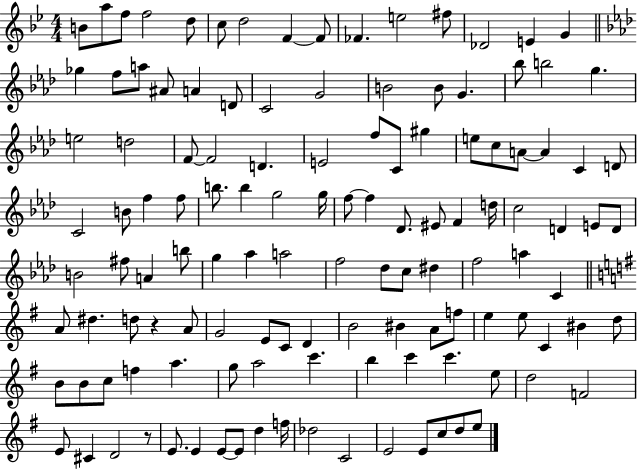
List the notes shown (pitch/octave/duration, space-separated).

B4/e A5/e F5/e F5/h D5/e C5/e D5/h F4/q F4/e Fb4/q. E5/h F#5/e Db4/h E4/q G4/q Gb5/q F5/e A5/e A#4/e A4/q D4/e C4/h G4/h B4/h B4/e G4/q. Bb5/e B5/h G5/q. E5/h D5/h F4/e F4/h D4/q. E4/h F5/e C4/e G#5/q E5/e C5/e A4/e A4/q C4/q D4/e C4/h B4/e F5/q F5/e B5/e. B5/q G5/h G5/s F5/e F5/q Db4/e. E#4/e F4/q D5/s C5/h D4/q E4/e D4/e B4/h F#5/e A4/q B5/e G5/q Ab5/q A5/h F5/h Db5/e C5/e D#5/q F5/h A5/q C4/q A4/e D#5/q. D5/e R/q A4/e G4/h E4/e C4/e D4/q B4/h B#4/q A4/e F5/e E5/q E5/e C4/q B#4/q D5/e B4/e B4/e C5/e F5/q A5/q. G5/e A5/h C6/q. B5/q C6/q C6/q. E5/e D5/h F4/h E4/e C#4/q D4/h R/e E4/e. E4/q E4/e E4/e D5/q F5/s Db5/h C4/h E4/h E4/e C5/e D5/e E5/e